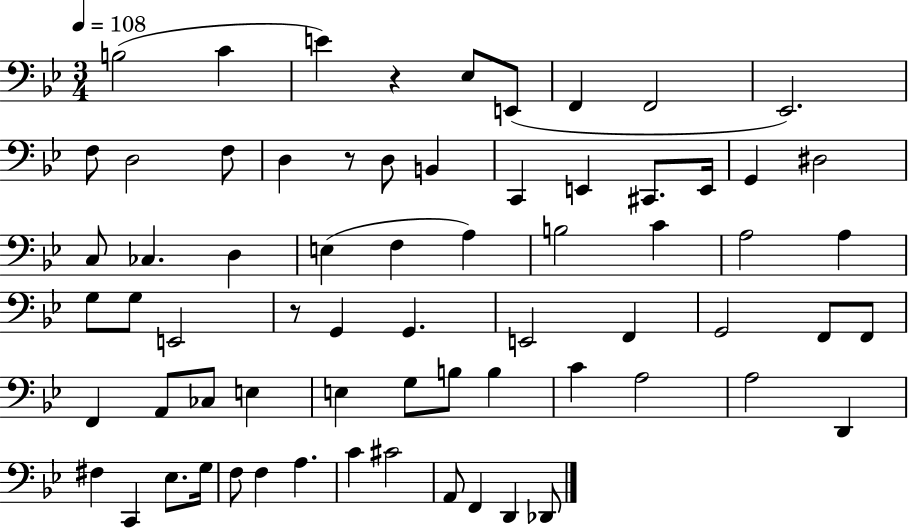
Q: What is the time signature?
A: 3/4